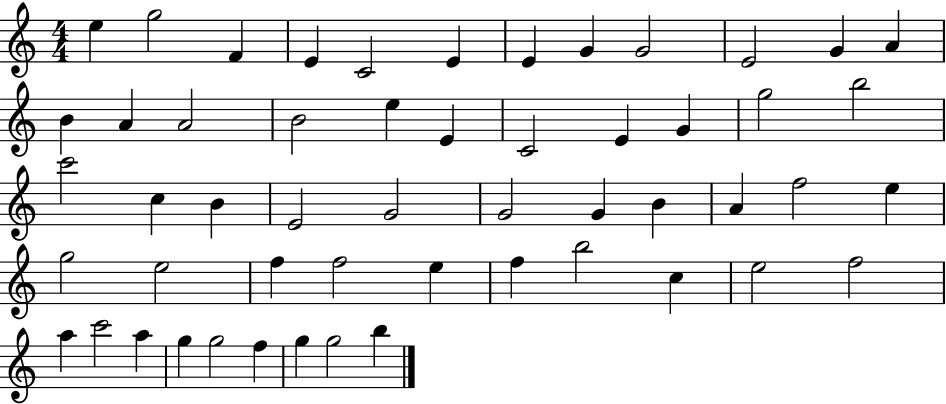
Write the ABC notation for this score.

X:1
T:
M:4/4
L:1/8
K:C
e2 g4 F2 | E2 C4 E2 | E2 G2 G4 | E4 G2 A2 |
B2 A2 A4 | B4 e2 E2 | C4 E2 G2 | g4 b4 |
c'4 c2 B2 | E4 G4 | G4 G2 B2 | A2 f4 e2 |
g4 e4 | f2 f4 e2 | f2 b4 c2 | e4 f4 |
a2 c'4 a2 | g2 g4 f2 | g2 g4 b2 |]